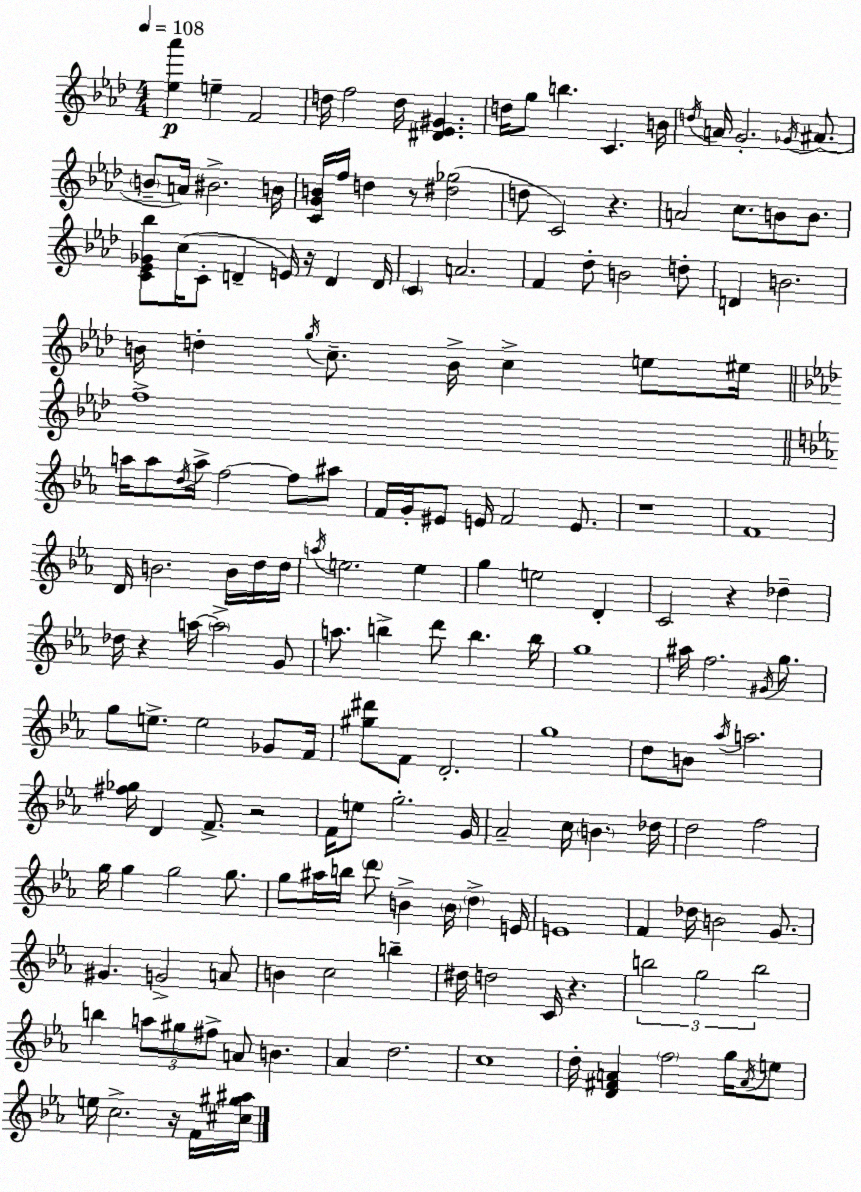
X:1
T:
M:4/4
L:1/8
Q:1/4=108
K:Ab
!p![ea']2 !tenuto!=e2 F4 | =d/2 f4 =d/2 [^DE^G]3 | =d/2 g =b3 C3 =B/2 | {/=d/2} =A/2 .G6 {/_G/2} (^A3/2 |
!tenuto!=B =A/2) !accent!^B6 =B/2 | [CG=B]/2 f/2 =d2 z ([^d_g]4 | =d C4) z3 | =A4 c3/2 =B =B3/2 |
[CE_Gb] (c/2 .C !tenuto!=D2 =E/2) z/2 =D2 =D/2 | C2 =A6 | F2 .d =B4 .=d | =D2 =B6 |
=B/2 .=d2 {/g/2} !tenuto!c3/2 !accent!=B/2 !accent!c2 =e ^e/2 ||
K:Ab
!accent!f8 ||
K:Cm
=a/2 =a {/d/2} !accent!=a/2 f4- f ^a | F/2 .G/2 ^E =E/2 F4 =E3/2 | z8 | F8 |
D/2 =B6 =B/2 d/2 d/2 | {/=a/2} =e6 =e2 | g2 =e4 .D2 | C4 z2 !tenuto!_d2 |
_d/2 z2 =a/2- !accent!=a4 G | =a3/2 !accent!=b2 d' =b3 =b/2 | g8 | ^a/2 f6 {/^G/2} =g3/2 |
g !accent!=e3/2 =e4 _G F/2 | [^g^d'] F .=D6 | g8 | d =B {/a/2} =a6 |
[^f_g]/2 D2 !accent!=F3/2 z4 | F/2 =e .g6 G/2 | !tenuto!A4 c/2 =B3 _d/2 | d4 f4 |
g/2 g2 g4 g3/2 | g ^a/2 =b/2 d' !accent!=B2 =B/2 !accent!d2 =E/2 | =E8 | F2 _d/2 =B4 G3/2 |
^G3 !accent!=G4 =A | =B2 c4 !tenuto!=b2 | ^d/2 =d4 C/2 z3 | (3=b4 g4 =b4 |
=b2 (3=a ^g !accent!^f =A =B3 | A2 d6 | c8 | .d/2 [D^F=A]2 =f4 g/2 {/=A/2} =e |
=e/2 !accent!c6 z/2 F/2 [^c^g^a]/2 |]